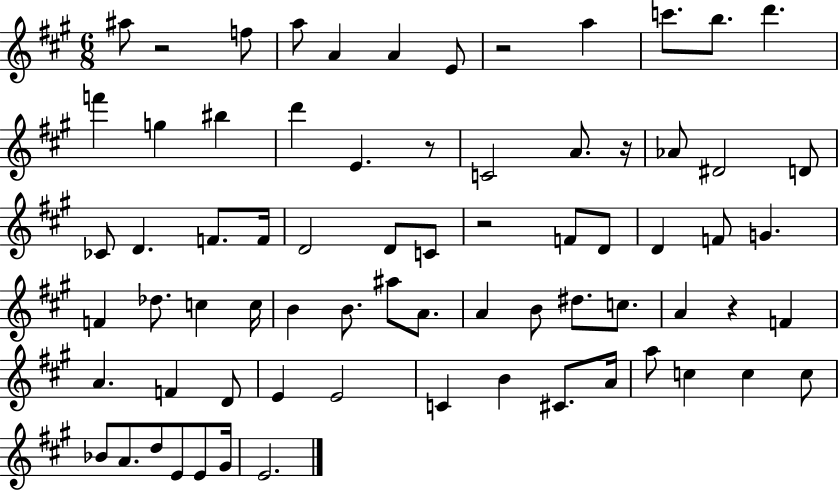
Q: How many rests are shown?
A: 6